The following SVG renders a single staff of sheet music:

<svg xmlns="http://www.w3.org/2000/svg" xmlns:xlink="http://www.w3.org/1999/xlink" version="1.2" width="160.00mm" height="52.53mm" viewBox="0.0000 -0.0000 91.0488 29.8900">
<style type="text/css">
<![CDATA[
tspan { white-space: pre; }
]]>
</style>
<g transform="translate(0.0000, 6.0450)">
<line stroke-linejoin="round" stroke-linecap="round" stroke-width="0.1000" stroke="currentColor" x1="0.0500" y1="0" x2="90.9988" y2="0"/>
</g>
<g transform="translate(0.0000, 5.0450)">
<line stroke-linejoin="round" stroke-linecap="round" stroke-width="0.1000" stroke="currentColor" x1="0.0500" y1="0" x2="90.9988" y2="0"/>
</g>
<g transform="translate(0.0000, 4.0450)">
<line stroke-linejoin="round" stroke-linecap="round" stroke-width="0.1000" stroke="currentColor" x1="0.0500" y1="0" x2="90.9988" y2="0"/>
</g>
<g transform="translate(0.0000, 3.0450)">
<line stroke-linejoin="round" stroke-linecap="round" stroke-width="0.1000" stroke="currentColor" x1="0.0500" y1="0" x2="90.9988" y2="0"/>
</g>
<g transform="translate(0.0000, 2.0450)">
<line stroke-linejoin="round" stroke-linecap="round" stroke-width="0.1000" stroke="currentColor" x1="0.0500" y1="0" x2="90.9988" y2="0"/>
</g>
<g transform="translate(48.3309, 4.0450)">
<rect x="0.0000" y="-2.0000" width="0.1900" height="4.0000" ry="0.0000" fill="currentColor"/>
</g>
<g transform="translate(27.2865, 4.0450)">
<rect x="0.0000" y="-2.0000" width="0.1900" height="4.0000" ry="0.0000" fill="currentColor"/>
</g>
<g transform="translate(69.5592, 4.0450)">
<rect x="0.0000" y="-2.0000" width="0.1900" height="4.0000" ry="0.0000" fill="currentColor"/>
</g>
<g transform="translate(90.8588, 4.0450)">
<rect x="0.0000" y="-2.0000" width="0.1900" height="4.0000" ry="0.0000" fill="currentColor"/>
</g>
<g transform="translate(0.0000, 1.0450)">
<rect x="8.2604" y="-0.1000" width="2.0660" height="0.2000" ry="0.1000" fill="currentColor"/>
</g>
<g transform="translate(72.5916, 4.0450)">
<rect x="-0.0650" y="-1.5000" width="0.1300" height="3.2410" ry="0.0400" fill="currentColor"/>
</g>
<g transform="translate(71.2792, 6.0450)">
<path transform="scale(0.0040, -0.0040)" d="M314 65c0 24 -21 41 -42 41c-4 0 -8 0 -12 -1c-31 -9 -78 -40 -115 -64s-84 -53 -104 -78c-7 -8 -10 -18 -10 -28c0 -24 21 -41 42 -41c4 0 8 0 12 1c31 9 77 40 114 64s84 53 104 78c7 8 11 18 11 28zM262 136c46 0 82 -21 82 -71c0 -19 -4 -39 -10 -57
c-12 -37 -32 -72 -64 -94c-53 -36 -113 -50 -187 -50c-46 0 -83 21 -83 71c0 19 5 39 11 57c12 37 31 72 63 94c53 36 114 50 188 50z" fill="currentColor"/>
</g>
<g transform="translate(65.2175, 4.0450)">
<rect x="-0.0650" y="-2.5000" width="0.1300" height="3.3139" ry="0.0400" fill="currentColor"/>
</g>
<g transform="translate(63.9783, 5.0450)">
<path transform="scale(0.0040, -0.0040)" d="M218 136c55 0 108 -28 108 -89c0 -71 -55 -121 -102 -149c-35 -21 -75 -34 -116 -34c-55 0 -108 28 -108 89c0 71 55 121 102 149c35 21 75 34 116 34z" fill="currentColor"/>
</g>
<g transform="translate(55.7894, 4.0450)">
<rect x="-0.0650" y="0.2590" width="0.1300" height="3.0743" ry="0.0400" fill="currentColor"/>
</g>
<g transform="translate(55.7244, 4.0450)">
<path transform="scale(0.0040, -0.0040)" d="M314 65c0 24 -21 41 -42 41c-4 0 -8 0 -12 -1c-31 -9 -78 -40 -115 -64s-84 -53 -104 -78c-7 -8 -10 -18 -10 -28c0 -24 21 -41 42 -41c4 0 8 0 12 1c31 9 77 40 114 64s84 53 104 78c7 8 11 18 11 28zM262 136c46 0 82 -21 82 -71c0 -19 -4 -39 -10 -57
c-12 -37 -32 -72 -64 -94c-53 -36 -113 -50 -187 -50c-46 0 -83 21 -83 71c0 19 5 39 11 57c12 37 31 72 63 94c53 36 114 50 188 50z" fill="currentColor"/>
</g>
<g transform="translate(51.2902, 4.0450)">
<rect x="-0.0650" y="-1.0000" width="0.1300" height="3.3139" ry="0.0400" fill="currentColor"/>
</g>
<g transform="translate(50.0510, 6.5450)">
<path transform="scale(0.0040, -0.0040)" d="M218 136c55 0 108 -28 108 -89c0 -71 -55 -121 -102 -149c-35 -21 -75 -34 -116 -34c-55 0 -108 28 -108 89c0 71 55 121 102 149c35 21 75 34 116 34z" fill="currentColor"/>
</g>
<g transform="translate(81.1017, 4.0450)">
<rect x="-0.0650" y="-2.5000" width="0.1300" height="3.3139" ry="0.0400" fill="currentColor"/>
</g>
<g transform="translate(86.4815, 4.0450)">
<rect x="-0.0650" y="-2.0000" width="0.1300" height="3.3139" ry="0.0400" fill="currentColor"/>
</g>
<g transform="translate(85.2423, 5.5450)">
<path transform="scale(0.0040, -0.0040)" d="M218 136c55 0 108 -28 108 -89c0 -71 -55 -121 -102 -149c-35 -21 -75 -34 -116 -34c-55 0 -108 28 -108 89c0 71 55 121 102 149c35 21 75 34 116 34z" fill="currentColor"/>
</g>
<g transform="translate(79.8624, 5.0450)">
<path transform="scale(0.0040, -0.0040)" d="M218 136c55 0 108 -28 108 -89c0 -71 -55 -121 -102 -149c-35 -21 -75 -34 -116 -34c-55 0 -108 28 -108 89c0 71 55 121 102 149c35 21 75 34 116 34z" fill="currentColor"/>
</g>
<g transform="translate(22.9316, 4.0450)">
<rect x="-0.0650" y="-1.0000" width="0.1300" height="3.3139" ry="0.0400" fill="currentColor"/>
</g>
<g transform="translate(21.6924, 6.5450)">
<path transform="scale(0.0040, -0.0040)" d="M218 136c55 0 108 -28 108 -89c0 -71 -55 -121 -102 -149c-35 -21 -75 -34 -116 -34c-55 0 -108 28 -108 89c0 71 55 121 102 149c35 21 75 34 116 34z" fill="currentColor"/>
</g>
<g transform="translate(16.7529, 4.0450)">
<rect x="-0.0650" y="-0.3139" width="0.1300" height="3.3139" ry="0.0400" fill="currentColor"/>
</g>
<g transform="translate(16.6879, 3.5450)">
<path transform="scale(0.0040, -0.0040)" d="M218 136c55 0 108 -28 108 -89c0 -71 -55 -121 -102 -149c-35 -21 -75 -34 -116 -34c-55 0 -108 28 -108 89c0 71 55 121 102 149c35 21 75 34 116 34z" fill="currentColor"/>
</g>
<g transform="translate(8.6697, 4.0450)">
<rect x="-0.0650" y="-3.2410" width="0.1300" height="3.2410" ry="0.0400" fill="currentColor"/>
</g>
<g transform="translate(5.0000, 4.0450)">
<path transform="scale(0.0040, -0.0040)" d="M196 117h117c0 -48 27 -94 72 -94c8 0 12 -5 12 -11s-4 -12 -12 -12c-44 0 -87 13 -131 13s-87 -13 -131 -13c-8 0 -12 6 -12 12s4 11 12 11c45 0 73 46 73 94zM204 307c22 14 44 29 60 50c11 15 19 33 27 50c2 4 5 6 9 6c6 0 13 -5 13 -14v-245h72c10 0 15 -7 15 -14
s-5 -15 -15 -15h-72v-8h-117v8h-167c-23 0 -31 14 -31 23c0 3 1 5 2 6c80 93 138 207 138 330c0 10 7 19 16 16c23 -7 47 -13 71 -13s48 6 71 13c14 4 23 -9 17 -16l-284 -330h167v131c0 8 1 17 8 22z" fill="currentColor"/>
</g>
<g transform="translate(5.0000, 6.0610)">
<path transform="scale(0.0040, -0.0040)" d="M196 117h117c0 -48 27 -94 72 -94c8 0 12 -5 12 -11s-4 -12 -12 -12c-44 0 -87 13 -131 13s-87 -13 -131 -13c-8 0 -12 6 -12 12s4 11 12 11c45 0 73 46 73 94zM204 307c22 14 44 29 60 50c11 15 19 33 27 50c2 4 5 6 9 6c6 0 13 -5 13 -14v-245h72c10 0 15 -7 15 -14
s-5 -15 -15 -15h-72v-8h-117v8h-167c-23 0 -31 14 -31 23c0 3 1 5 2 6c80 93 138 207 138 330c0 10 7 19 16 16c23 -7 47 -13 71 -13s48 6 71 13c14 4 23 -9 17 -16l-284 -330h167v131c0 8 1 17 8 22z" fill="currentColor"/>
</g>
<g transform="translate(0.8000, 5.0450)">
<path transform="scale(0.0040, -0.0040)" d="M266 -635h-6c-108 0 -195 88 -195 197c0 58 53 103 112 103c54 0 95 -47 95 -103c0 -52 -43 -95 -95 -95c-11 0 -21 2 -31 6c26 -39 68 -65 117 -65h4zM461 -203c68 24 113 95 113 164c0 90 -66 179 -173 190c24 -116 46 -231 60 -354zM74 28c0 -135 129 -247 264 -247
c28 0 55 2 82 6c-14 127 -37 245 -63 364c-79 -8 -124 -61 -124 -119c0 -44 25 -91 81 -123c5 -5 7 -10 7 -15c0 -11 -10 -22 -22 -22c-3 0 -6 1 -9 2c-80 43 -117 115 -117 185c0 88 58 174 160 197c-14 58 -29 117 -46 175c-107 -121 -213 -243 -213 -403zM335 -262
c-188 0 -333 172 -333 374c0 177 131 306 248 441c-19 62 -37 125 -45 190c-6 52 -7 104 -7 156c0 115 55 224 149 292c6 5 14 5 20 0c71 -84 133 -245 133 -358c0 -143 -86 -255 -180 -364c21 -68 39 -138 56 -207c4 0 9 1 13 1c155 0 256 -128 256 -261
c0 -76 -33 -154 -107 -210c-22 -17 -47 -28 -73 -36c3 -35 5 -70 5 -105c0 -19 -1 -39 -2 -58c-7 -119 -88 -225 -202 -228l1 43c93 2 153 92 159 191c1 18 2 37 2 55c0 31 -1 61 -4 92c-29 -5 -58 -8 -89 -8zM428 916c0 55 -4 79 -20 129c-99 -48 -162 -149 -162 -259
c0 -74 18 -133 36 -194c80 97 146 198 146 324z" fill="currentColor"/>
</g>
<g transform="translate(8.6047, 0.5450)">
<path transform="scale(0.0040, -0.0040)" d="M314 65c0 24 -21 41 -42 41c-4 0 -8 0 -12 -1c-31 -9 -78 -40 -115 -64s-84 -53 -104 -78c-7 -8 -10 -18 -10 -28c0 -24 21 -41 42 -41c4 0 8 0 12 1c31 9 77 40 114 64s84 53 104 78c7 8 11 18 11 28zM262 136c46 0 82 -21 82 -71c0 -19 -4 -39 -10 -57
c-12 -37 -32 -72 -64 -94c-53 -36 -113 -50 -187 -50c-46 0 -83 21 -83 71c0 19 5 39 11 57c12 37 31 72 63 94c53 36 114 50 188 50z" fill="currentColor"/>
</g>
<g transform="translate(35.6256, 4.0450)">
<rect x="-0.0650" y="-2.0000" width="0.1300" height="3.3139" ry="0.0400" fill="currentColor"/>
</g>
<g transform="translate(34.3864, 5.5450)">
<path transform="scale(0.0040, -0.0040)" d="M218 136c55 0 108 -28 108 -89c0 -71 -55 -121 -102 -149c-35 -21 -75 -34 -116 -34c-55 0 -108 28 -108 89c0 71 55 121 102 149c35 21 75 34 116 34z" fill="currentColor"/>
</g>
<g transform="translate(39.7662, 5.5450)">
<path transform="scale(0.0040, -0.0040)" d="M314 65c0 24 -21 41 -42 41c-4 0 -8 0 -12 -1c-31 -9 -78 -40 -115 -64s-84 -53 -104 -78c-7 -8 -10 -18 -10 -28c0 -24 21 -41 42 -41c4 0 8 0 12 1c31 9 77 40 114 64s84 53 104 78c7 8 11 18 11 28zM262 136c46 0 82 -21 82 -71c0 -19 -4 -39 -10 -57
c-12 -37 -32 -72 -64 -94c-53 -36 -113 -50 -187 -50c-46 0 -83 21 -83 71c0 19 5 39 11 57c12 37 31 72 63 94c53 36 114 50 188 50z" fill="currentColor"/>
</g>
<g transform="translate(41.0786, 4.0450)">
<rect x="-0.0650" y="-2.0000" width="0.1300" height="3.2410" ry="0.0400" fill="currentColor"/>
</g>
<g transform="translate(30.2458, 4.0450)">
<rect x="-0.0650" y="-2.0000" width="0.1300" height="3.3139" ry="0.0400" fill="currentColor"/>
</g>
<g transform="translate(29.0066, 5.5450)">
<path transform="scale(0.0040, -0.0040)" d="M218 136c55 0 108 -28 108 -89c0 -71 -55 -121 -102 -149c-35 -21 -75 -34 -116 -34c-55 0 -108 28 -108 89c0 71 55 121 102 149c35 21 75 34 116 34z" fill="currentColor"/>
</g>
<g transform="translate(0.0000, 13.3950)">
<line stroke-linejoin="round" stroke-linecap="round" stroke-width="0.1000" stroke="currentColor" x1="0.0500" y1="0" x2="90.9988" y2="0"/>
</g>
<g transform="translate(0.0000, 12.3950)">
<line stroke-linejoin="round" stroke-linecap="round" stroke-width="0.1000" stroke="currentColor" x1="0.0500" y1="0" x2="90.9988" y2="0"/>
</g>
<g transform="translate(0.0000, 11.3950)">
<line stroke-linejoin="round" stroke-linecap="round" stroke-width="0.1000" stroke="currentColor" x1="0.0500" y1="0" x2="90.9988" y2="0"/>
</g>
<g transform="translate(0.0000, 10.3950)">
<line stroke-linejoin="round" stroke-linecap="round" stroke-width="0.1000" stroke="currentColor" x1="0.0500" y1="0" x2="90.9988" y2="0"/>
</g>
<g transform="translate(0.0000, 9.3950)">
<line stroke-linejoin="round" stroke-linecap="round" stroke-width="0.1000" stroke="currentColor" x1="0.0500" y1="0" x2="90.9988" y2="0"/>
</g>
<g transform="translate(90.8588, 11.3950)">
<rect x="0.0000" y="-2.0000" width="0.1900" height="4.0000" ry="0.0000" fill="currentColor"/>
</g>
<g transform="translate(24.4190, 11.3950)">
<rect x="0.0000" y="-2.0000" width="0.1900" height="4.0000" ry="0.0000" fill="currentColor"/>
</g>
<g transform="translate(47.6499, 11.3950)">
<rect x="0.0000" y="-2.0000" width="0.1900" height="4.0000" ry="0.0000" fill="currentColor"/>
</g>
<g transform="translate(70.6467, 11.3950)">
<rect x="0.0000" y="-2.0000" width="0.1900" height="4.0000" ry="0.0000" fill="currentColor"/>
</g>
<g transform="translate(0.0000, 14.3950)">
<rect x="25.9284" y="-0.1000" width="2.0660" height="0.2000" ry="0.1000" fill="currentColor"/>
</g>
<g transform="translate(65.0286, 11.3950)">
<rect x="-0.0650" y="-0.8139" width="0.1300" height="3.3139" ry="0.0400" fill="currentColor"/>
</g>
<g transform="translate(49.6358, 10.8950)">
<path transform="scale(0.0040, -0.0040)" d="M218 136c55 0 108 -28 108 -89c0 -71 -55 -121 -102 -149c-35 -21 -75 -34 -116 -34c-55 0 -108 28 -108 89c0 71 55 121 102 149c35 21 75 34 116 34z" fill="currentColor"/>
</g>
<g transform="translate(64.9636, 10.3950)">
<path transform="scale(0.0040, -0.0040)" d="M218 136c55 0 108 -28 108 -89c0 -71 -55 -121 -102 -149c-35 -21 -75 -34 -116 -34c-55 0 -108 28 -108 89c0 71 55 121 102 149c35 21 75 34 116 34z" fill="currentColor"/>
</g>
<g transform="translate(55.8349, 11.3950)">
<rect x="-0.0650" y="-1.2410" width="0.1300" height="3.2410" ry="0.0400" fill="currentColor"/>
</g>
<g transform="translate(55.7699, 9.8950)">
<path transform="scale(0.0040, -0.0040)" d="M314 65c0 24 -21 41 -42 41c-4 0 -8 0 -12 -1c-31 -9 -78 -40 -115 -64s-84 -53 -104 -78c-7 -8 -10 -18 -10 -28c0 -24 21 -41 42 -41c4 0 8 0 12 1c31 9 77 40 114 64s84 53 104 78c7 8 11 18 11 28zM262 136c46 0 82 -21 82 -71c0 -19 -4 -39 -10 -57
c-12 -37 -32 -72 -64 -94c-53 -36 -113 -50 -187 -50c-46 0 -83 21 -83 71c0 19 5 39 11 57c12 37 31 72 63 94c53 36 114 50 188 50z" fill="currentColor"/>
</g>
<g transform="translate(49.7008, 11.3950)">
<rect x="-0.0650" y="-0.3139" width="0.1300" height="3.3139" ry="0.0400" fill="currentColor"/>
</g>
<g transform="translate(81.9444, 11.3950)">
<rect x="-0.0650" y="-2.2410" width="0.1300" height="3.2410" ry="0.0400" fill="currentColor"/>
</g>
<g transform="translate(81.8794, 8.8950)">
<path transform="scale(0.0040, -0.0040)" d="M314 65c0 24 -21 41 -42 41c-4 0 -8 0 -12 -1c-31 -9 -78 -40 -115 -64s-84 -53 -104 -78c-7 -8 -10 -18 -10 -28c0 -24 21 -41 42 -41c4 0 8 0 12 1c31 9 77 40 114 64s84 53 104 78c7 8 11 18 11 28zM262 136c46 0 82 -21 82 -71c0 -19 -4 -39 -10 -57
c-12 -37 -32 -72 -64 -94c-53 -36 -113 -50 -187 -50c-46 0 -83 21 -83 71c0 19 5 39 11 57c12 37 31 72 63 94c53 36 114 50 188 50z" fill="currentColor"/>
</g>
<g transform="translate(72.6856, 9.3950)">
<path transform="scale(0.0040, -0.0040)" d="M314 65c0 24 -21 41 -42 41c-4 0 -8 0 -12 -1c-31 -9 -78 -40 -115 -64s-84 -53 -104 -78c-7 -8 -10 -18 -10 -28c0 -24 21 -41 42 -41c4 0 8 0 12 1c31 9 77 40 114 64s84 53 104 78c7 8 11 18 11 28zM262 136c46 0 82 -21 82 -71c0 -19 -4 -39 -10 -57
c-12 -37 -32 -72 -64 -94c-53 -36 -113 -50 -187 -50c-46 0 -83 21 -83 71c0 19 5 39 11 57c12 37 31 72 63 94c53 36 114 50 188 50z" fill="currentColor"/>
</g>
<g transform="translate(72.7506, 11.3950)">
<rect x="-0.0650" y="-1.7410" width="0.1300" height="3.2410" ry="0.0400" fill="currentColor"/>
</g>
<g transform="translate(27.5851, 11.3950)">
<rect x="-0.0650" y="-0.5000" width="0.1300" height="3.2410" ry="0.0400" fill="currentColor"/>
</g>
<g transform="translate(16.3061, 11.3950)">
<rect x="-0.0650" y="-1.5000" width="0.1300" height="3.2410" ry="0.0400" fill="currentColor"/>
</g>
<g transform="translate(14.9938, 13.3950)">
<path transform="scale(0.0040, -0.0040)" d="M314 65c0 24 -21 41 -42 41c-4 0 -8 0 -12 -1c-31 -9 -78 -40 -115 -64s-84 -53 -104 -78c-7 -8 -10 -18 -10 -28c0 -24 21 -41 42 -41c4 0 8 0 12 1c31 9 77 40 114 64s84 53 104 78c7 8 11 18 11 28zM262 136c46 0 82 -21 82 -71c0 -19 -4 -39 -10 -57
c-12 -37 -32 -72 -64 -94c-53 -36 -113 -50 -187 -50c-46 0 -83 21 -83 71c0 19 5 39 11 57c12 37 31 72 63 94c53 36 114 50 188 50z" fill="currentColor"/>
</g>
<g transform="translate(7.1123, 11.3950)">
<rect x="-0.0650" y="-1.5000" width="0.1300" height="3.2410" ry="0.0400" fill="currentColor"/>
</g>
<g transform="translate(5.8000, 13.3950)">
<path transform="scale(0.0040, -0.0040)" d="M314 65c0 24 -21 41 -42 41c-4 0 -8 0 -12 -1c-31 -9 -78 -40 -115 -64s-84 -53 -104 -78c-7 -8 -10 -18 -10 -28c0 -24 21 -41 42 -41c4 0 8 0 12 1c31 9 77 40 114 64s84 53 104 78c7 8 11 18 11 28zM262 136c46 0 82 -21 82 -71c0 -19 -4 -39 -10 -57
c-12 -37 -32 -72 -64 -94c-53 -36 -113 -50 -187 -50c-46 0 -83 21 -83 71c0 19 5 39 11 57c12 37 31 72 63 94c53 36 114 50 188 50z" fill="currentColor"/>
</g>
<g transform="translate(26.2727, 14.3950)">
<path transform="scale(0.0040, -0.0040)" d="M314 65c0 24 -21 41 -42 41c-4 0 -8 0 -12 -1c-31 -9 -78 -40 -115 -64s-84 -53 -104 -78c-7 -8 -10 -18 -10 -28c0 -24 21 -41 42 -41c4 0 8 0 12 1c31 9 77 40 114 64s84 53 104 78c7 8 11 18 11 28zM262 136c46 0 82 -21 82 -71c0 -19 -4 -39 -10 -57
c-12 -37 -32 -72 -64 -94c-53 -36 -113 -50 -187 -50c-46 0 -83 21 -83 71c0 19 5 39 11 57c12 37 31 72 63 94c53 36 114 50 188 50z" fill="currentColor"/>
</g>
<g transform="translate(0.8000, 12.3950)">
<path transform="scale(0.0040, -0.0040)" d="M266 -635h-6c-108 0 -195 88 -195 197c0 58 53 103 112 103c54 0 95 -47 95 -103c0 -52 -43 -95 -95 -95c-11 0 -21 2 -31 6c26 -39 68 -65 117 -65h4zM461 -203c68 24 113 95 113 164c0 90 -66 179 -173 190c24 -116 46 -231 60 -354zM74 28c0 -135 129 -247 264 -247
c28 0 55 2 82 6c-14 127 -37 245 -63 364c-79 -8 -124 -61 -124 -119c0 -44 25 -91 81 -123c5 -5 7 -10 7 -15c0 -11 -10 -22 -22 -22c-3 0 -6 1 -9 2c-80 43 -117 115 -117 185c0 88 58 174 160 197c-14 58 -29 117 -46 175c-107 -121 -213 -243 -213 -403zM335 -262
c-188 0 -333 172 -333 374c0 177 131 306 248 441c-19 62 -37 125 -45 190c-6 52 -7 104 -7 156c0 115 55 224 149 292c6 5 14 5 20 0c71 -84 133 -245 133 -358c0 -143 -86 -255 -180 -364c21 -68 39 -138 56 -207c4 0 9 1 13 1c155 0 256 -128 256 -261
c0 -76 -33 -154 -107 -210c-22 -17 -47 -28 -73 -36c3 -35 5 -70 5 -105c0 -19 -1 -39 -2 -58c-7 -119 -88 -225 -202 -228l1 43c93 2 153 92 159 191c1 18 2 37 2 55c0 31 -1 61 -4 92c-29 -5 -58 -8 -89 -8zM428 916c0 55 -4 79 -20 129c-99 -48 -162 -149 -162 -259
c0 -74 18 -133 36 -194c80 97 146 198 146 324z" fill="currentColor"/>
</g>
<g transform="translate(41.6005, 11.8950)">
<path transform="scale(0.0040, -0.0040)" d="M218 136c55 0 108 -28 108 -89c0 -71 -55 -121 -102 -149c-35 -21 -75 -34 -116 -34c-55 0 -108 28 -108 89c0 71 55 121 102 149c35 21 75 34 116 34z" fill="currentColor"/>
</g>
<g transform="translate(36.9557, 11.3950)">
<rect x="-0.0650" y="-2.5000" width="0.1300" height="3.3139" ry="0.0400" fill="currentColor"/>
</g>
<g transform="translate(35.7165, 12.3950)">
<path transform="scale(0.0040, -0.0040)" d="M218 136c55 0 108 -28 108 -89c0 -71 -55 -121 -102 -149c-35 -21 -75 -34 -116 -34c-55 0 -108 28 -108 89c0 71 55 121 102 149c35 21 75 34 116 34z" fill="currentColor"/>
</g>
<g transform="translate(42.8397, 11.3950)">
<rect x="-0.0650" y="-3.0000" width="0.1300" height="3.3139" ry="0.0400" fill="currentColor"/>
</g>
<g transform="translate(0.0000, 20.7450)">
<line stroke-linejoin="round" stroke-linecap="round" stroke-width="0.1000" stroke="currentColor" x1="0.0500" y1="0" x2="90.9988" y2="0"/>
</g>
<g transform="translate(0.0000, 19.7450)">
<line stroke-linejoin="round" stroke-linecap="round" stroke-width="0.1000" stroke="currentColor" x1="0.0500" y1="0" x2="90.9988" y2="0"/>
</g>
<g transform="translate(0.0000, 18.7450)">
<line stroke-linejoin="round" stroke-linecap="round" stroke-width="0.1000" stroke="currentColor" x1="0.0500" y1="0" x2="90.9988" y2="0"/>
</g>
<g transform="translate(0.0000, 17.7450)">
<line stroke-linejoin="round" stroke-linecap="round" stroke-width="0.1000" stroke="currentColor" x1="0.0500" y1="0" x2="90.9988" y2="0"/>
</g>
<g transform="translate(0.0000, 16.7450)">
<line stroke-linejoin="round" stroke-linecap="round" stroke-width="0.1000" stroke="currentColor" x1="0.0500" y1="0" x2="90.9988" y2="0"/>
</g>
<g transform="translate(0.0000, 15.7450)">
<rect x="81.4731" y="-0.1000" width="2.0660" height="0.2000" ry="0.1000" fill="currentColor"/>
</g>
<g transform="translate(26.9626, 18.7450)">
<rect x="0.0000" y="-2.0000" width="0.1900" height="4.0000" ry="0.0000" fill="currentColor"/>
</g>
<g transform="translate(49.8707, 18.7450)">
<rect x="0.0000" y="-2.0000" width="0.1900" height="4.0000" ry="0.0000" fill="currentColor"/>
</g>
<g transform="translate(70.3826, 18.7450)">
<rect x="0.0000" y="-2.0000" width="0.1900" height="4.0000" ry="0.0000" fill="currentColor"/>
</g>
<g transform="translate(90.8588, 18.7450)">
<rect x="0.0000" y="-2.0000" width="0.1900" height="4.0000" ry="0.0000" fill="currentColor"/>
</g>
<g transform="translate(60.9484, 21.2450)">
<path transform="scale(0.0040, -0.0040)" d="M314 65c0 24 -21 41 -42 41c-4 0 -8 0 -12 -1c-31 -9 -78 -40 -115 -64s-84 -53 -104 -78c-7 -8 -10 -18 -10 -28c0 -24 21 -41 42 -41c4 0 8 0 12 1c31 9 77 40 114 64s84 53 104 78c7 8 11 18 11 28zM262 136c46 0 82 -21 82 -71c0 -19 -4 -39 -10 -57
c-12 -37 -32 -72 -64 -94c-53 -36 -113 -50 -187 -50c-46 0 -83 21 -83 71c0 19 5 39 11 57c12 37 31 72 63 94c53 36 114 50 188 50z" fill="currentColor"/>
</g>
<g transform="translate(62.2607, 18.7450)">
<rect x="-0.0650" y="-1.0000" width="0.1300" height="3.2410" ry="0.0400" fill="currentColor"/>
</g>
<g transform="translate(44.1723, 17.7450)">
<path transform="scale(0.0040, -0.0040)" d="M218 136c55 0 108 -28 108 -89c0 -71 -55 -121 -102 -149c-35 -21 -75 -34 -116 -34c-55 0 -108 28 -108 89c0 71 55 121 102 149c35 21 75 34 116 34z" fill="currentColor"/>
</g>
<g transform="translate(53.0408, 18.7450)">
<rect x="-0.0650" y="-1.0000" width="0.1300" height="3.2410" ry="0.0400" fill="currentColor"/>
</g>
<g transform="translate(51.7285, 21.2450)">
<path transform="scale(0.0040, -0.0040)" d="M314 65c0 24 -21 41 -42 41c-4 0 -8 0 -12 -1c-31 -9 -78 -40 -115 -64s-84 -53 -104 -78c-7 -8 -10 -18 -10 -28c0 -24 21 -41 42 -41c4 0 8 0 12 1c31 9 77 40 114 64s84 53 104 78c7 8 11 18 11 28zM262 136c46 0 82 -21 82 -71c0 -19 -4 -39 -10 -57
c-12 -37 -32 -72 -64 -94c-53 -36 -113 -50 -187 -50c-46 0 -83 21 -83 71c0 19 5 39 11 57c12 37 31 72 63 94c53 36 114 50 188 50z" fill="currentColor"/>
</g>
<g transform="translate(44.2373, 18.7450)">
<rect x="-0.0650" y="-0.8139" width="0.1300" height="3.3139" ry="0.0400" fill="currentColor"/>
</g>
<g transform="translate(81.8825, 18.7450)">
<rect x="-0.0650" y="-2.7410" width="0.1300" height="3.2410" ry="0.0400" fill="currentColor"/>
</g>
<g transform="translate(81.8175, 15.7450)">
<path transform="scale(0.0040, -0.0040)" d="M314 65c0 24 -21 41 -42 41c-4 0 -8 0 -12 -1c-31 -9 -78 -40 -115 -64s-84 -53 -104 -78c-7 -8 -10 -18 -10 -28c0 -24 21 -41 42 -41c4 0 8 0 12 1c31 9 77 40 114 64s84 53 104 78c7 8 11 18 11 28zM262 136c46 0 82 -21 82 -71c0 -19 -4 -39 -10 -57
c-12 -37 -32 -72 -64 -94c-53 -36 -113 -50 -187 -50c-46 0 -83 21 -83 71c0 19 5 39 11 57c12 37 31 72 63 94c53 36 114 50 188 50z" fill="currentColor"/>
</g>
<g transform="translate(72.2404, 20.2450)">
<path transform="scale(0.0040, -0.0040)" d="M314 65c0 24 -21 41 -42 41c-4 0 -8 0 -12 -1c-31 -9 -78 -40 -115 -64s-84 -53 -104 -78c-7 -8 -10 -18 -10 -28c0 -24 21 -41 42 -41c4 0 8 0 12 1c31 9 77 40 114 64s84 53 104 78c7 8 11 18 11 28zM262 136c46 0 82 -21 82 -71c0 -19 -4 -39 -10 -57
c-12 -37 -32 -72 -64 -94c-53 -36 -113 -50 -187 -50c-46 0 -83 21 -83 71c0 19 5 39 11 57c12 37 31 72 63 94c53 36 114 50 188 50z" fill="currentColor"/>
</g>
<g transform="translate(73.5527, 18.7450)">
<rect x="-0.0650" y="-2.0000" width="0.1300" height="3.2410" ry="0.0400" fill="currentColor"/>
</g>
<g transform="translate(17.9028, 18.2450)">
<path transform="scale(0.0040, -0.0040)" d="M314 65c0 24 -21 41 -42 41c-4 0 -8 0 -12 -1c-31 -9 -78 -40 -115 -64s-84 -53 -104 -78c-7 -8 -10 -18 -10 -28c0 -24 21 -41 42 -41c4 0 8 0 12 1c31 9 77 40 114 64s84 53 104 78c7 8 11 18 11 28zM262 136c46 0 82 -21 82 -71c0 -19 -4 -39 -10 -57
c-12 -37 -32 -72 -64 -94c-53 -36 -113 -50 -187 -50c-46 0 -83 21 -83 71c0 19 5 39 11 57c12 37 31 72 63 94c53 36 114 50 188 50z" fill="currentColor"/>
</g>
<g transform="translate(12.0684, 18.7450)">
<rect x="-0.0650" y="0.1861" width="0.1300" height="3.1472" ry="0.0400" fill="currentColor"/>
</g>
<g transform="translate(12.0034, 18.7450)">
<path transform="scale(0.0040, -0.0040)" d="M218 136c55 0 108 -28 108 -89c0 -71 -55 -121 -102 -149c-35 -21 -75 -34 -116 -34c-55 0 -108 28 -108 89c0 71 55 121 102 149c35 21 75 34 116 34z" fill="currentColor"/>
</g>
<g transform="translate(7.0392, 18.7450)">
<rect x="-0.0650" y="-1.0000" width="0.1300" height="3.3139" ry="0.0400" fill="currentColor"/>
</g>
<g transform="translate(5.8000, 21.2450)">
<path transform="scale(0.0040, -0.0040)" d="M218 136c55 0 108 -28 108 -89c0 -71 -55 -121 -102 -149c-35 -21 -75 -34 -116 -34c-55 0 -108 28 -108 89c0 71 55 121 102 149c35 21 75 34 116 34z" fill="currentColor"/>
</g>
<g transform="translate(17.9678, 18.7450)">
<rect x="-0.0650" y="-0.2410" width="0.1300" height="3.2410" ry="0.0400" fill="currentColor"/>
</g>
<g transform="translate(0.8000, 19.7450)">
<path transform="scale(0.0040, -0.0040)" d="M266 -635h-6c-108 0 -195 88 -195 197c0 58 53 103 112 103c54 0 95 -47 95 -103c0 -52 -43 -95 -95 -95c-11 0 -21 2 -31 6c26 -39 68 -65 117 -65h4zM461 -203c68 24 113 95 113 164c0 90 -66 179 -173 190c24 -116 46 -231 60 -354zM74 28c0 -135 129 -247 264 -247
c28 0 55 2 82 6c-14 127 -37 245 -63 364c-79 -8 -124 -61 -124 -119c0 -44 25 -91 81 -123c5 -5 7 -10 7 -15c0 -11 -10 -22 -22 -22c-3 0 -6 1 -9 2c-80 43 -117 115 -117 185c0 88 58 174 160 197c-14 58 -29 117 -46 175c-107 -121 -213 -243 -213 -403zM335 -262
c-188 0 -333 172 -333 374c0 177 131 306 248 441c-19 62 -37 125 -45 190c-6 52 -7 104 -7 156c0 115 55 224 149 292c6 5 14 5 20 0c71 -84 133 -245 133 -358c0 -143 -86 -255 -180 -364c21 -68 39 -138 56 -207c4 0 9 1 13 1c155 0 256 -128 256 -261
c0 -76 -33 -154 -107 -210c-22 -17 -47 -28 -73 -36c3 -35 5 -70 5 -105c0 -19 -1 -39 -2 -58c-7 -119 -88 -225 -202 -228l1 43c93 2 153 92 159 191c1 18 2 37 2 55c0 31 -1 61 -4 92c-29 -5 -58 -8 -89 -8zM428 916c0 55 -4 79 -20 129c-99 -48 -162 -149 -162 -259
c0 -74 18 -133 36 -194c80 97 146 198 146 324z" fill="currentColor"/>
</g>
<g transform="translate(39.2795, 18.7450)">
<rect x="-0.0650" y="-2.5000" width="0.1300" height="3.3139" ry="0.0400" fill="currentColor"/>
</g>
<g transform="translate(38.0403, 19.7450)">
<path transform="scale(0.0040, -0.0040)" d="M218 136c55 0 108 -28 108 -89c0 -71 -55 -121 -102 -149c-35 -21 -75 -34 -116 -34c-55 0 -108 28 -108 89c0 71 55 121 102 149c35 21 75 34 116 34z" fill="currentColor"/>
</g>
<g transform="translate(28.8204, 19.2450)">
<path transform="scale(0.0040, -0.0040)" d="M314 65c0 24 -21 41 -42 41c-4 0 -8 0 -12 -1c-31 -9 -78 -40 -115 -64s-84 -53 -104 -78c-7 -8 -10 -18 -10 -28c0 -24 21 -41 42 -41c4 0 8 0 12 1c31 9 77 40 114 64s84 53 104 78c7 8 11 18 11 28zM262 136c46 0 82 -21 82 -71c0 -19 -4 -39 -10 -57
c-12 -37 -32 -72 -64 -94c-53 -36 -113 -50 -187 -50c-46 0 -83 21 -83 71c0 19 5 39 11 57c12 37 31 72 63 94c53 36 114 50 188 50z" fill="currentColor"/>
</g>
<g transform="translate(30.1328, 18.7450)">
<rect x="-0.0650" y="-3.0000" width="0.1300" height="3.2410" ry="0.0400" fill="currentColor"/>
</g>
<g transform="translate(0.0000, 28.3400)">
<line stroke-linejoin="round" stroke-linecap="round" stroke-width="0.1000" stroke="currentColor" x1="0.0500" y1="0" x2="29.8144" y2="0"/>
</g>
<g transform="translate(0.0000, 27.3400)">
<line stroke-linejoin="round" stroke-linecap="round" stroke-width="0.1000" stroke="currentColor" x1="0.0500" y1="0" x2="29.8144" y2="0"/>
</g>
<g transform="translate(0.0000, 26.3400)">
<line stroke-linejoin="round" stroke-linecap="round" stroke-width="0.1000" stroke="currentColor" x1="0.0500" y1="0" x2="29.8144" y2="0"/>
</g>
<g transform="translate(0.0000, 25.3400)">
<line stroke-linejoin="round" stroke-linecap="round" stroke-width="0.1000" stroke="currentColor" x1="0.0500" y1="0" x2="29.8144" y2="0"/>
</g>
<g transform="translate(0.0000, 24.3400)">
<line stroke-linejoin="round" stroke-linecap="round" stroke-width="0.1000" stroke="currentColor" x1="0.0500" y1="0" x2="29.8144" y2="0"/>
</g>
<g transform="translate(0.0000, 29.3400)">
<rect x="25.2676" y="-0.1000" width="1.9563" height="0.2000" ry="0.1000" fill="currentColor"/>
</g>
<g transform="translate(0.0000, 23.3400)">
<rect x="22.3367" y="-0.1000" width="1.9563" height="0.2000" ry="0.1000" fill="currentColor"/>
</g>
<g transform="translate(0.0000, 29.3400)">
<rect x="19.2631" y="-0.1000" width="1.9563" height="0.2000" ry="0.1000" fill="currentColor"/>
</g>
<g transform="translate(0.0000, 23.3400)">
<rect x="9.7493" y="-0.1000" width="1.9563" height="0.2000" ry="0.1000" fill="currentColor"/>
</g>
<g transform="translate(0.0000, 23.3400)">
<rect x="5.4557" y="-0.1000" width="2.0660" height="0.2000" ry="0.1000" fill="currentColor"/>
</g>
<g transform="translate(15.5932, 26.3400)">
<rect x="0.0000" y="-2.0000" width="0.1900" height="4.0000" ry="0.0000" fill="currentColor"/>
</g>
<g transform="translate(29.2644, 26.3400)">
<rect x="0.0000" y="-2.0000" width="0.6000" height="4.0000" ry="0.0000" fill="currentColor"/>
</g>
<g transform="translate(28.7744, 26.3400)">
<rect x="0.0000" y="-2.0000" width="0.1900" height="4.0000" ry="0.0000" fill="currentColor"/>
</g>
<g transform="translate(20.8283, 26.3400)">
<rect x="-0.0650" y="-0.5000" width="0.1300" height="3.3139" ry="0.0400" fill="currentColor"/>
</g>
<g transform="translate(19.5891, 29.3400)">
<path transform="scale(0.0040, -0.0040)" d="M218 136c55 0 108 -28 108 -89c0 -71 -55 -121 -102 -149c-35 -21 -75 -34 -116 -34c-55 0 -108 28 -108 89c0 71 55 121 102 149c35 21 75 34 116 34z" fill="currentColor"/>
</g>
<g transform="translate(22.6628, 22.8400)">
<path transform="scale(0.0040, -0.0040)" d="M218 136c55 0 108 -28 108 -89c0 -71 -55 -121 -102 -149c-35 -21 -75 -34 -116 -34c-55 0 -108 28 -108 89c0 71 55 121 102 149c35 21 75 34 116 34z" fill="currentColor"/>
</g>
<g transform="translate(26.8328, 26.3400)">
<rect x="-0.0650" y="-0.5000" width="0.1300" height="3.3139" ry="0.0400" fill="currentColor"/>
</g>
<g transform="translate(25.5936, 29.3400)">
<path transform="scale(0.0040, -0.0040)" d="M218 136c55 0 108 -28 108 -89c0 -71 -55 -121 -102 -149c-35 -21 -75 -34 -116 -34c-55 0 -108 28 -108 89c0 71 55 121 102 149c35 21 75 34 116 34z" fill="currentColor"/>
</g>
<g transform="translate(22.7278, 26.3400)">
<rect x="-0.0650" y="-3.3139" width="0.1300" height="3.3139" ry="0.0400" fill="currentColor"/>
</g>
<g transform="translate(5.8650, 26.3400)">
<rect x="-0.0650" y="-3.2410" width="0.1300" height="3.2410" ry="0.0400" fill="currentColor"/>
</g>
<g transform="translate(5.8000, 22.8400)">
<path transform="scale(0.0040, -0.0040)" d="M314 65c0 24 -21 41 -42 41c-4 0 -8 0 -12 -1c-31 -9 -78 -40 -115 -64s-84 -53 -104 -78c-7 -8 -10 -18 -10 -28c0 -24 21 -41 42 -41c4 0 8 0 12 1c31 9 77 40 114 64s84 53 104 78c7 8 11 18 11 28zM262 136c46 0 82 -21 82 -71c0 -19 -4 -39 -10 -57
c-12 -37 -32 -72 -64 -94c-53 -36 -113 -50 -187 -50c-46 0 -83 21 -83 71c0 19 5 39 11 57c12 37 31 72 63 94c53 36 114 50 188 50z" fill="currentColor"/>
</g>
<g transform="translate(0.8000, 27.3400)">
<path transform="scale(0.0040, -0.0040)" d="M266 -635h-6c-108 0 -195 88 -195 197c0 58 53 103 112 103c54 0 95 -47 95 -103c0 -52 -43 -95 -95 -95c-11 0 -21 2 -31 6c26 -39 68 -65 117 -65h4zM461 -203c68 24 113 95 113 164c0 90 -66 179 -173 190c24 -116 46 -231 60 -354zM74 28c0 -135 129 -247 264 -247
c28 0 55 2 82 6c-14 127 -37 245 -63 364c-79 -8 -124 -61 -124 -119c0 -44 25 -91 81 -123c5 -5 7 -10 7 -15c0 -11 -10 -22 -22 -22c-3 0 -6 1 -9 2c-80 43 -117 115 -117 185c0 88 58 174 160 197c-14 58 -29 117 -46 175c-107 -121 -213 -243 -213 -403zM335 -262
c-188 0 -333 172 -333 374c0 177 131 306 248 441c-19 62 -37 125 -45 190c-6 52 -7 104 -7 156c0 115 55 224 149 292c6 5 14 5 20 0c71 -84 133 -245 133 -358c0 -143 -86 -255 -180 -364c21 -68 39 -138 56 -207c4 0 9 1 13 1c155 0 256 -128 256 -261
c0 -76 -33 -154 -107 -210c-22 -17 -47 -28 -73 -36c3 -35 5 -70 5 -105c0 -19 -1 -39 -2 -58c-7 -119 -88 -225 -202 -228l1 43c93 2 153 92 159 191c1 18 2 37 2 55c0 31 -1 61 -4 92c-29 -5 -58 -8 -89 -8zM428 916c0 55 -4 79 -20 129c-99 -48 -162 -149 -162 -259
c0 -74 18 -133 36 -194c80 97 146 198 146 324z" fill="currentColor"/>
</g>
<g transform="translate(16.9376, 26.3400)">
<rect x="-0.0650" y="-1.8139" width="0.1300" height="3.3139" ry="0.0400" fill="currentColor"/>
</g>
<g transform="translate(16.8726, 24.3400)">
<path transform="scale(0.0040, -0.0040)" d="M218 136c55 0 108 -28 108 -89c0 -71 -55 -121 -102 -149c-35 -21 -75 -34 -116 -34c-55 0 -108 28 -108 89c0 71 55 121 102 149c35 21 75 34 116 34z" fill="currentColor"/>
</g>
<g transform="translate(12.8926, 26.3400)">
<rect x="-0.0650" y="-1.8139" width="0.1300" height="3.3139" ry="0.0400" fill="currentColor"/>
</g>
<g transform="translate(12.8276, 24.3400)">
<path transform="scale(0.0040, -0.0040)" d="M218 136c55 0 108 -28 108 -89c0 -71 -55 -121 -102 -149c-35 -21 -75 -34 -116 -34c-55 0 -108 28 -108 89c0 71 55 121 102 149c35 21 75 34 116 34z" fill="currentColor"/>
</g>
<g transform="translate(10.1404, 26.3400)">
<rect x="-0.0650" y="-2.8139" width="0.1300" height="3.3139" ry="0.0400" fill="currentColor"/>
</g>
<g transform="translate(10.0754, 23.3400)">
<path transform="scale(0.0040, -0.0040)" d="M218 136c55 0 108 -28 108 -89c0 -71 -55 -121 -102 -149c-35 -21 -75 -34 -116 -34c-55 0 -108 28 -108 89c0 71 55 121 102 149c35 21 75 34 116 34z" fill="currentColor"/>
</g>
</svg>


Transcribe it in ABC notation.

X:1
T:
M:4/4
L:1/8
K:C
b4 c2 D2 | F2 F2 F4 | D2 B4 G2 | E4 G2 F2 |
E4 E4 | C4 G2 A2 | c2 e4 d2 | f4 g4 |
D2 B2 c4 | A4 G2 d2 | D4 D4 | F4 a4 |
b4 a2 f2 | f2 C2 b2 C2 |]